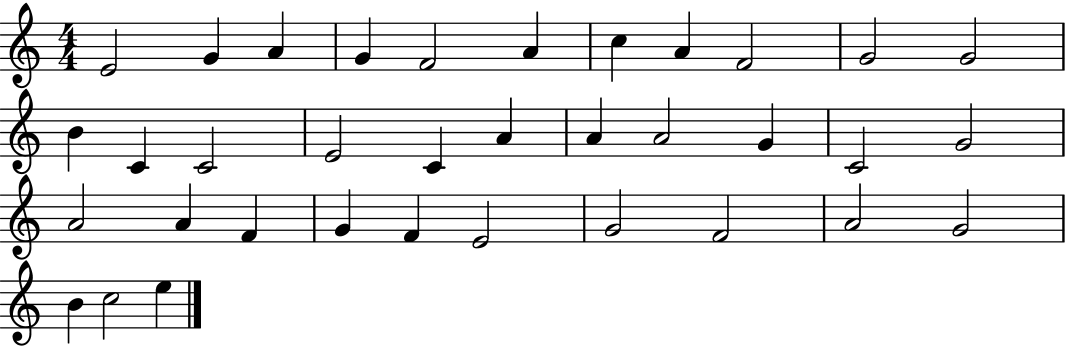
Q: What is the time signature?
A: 4/4